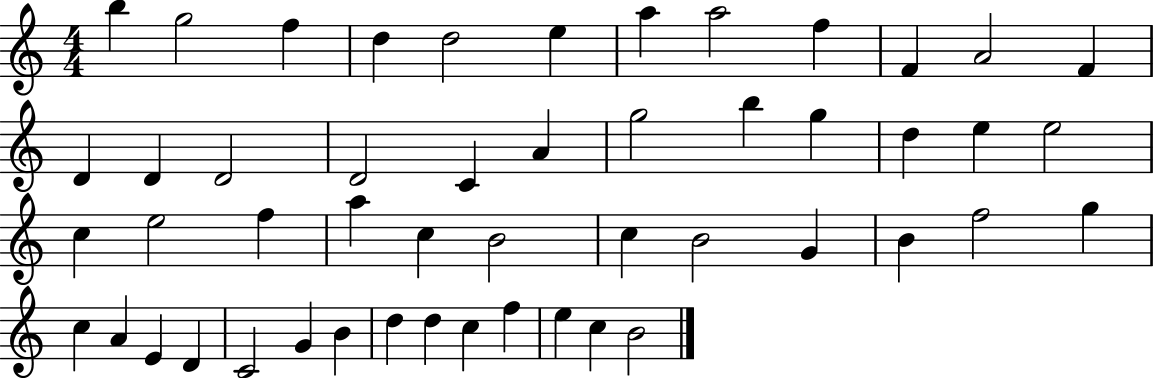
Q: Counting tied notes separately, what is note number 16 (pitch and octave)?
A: D4